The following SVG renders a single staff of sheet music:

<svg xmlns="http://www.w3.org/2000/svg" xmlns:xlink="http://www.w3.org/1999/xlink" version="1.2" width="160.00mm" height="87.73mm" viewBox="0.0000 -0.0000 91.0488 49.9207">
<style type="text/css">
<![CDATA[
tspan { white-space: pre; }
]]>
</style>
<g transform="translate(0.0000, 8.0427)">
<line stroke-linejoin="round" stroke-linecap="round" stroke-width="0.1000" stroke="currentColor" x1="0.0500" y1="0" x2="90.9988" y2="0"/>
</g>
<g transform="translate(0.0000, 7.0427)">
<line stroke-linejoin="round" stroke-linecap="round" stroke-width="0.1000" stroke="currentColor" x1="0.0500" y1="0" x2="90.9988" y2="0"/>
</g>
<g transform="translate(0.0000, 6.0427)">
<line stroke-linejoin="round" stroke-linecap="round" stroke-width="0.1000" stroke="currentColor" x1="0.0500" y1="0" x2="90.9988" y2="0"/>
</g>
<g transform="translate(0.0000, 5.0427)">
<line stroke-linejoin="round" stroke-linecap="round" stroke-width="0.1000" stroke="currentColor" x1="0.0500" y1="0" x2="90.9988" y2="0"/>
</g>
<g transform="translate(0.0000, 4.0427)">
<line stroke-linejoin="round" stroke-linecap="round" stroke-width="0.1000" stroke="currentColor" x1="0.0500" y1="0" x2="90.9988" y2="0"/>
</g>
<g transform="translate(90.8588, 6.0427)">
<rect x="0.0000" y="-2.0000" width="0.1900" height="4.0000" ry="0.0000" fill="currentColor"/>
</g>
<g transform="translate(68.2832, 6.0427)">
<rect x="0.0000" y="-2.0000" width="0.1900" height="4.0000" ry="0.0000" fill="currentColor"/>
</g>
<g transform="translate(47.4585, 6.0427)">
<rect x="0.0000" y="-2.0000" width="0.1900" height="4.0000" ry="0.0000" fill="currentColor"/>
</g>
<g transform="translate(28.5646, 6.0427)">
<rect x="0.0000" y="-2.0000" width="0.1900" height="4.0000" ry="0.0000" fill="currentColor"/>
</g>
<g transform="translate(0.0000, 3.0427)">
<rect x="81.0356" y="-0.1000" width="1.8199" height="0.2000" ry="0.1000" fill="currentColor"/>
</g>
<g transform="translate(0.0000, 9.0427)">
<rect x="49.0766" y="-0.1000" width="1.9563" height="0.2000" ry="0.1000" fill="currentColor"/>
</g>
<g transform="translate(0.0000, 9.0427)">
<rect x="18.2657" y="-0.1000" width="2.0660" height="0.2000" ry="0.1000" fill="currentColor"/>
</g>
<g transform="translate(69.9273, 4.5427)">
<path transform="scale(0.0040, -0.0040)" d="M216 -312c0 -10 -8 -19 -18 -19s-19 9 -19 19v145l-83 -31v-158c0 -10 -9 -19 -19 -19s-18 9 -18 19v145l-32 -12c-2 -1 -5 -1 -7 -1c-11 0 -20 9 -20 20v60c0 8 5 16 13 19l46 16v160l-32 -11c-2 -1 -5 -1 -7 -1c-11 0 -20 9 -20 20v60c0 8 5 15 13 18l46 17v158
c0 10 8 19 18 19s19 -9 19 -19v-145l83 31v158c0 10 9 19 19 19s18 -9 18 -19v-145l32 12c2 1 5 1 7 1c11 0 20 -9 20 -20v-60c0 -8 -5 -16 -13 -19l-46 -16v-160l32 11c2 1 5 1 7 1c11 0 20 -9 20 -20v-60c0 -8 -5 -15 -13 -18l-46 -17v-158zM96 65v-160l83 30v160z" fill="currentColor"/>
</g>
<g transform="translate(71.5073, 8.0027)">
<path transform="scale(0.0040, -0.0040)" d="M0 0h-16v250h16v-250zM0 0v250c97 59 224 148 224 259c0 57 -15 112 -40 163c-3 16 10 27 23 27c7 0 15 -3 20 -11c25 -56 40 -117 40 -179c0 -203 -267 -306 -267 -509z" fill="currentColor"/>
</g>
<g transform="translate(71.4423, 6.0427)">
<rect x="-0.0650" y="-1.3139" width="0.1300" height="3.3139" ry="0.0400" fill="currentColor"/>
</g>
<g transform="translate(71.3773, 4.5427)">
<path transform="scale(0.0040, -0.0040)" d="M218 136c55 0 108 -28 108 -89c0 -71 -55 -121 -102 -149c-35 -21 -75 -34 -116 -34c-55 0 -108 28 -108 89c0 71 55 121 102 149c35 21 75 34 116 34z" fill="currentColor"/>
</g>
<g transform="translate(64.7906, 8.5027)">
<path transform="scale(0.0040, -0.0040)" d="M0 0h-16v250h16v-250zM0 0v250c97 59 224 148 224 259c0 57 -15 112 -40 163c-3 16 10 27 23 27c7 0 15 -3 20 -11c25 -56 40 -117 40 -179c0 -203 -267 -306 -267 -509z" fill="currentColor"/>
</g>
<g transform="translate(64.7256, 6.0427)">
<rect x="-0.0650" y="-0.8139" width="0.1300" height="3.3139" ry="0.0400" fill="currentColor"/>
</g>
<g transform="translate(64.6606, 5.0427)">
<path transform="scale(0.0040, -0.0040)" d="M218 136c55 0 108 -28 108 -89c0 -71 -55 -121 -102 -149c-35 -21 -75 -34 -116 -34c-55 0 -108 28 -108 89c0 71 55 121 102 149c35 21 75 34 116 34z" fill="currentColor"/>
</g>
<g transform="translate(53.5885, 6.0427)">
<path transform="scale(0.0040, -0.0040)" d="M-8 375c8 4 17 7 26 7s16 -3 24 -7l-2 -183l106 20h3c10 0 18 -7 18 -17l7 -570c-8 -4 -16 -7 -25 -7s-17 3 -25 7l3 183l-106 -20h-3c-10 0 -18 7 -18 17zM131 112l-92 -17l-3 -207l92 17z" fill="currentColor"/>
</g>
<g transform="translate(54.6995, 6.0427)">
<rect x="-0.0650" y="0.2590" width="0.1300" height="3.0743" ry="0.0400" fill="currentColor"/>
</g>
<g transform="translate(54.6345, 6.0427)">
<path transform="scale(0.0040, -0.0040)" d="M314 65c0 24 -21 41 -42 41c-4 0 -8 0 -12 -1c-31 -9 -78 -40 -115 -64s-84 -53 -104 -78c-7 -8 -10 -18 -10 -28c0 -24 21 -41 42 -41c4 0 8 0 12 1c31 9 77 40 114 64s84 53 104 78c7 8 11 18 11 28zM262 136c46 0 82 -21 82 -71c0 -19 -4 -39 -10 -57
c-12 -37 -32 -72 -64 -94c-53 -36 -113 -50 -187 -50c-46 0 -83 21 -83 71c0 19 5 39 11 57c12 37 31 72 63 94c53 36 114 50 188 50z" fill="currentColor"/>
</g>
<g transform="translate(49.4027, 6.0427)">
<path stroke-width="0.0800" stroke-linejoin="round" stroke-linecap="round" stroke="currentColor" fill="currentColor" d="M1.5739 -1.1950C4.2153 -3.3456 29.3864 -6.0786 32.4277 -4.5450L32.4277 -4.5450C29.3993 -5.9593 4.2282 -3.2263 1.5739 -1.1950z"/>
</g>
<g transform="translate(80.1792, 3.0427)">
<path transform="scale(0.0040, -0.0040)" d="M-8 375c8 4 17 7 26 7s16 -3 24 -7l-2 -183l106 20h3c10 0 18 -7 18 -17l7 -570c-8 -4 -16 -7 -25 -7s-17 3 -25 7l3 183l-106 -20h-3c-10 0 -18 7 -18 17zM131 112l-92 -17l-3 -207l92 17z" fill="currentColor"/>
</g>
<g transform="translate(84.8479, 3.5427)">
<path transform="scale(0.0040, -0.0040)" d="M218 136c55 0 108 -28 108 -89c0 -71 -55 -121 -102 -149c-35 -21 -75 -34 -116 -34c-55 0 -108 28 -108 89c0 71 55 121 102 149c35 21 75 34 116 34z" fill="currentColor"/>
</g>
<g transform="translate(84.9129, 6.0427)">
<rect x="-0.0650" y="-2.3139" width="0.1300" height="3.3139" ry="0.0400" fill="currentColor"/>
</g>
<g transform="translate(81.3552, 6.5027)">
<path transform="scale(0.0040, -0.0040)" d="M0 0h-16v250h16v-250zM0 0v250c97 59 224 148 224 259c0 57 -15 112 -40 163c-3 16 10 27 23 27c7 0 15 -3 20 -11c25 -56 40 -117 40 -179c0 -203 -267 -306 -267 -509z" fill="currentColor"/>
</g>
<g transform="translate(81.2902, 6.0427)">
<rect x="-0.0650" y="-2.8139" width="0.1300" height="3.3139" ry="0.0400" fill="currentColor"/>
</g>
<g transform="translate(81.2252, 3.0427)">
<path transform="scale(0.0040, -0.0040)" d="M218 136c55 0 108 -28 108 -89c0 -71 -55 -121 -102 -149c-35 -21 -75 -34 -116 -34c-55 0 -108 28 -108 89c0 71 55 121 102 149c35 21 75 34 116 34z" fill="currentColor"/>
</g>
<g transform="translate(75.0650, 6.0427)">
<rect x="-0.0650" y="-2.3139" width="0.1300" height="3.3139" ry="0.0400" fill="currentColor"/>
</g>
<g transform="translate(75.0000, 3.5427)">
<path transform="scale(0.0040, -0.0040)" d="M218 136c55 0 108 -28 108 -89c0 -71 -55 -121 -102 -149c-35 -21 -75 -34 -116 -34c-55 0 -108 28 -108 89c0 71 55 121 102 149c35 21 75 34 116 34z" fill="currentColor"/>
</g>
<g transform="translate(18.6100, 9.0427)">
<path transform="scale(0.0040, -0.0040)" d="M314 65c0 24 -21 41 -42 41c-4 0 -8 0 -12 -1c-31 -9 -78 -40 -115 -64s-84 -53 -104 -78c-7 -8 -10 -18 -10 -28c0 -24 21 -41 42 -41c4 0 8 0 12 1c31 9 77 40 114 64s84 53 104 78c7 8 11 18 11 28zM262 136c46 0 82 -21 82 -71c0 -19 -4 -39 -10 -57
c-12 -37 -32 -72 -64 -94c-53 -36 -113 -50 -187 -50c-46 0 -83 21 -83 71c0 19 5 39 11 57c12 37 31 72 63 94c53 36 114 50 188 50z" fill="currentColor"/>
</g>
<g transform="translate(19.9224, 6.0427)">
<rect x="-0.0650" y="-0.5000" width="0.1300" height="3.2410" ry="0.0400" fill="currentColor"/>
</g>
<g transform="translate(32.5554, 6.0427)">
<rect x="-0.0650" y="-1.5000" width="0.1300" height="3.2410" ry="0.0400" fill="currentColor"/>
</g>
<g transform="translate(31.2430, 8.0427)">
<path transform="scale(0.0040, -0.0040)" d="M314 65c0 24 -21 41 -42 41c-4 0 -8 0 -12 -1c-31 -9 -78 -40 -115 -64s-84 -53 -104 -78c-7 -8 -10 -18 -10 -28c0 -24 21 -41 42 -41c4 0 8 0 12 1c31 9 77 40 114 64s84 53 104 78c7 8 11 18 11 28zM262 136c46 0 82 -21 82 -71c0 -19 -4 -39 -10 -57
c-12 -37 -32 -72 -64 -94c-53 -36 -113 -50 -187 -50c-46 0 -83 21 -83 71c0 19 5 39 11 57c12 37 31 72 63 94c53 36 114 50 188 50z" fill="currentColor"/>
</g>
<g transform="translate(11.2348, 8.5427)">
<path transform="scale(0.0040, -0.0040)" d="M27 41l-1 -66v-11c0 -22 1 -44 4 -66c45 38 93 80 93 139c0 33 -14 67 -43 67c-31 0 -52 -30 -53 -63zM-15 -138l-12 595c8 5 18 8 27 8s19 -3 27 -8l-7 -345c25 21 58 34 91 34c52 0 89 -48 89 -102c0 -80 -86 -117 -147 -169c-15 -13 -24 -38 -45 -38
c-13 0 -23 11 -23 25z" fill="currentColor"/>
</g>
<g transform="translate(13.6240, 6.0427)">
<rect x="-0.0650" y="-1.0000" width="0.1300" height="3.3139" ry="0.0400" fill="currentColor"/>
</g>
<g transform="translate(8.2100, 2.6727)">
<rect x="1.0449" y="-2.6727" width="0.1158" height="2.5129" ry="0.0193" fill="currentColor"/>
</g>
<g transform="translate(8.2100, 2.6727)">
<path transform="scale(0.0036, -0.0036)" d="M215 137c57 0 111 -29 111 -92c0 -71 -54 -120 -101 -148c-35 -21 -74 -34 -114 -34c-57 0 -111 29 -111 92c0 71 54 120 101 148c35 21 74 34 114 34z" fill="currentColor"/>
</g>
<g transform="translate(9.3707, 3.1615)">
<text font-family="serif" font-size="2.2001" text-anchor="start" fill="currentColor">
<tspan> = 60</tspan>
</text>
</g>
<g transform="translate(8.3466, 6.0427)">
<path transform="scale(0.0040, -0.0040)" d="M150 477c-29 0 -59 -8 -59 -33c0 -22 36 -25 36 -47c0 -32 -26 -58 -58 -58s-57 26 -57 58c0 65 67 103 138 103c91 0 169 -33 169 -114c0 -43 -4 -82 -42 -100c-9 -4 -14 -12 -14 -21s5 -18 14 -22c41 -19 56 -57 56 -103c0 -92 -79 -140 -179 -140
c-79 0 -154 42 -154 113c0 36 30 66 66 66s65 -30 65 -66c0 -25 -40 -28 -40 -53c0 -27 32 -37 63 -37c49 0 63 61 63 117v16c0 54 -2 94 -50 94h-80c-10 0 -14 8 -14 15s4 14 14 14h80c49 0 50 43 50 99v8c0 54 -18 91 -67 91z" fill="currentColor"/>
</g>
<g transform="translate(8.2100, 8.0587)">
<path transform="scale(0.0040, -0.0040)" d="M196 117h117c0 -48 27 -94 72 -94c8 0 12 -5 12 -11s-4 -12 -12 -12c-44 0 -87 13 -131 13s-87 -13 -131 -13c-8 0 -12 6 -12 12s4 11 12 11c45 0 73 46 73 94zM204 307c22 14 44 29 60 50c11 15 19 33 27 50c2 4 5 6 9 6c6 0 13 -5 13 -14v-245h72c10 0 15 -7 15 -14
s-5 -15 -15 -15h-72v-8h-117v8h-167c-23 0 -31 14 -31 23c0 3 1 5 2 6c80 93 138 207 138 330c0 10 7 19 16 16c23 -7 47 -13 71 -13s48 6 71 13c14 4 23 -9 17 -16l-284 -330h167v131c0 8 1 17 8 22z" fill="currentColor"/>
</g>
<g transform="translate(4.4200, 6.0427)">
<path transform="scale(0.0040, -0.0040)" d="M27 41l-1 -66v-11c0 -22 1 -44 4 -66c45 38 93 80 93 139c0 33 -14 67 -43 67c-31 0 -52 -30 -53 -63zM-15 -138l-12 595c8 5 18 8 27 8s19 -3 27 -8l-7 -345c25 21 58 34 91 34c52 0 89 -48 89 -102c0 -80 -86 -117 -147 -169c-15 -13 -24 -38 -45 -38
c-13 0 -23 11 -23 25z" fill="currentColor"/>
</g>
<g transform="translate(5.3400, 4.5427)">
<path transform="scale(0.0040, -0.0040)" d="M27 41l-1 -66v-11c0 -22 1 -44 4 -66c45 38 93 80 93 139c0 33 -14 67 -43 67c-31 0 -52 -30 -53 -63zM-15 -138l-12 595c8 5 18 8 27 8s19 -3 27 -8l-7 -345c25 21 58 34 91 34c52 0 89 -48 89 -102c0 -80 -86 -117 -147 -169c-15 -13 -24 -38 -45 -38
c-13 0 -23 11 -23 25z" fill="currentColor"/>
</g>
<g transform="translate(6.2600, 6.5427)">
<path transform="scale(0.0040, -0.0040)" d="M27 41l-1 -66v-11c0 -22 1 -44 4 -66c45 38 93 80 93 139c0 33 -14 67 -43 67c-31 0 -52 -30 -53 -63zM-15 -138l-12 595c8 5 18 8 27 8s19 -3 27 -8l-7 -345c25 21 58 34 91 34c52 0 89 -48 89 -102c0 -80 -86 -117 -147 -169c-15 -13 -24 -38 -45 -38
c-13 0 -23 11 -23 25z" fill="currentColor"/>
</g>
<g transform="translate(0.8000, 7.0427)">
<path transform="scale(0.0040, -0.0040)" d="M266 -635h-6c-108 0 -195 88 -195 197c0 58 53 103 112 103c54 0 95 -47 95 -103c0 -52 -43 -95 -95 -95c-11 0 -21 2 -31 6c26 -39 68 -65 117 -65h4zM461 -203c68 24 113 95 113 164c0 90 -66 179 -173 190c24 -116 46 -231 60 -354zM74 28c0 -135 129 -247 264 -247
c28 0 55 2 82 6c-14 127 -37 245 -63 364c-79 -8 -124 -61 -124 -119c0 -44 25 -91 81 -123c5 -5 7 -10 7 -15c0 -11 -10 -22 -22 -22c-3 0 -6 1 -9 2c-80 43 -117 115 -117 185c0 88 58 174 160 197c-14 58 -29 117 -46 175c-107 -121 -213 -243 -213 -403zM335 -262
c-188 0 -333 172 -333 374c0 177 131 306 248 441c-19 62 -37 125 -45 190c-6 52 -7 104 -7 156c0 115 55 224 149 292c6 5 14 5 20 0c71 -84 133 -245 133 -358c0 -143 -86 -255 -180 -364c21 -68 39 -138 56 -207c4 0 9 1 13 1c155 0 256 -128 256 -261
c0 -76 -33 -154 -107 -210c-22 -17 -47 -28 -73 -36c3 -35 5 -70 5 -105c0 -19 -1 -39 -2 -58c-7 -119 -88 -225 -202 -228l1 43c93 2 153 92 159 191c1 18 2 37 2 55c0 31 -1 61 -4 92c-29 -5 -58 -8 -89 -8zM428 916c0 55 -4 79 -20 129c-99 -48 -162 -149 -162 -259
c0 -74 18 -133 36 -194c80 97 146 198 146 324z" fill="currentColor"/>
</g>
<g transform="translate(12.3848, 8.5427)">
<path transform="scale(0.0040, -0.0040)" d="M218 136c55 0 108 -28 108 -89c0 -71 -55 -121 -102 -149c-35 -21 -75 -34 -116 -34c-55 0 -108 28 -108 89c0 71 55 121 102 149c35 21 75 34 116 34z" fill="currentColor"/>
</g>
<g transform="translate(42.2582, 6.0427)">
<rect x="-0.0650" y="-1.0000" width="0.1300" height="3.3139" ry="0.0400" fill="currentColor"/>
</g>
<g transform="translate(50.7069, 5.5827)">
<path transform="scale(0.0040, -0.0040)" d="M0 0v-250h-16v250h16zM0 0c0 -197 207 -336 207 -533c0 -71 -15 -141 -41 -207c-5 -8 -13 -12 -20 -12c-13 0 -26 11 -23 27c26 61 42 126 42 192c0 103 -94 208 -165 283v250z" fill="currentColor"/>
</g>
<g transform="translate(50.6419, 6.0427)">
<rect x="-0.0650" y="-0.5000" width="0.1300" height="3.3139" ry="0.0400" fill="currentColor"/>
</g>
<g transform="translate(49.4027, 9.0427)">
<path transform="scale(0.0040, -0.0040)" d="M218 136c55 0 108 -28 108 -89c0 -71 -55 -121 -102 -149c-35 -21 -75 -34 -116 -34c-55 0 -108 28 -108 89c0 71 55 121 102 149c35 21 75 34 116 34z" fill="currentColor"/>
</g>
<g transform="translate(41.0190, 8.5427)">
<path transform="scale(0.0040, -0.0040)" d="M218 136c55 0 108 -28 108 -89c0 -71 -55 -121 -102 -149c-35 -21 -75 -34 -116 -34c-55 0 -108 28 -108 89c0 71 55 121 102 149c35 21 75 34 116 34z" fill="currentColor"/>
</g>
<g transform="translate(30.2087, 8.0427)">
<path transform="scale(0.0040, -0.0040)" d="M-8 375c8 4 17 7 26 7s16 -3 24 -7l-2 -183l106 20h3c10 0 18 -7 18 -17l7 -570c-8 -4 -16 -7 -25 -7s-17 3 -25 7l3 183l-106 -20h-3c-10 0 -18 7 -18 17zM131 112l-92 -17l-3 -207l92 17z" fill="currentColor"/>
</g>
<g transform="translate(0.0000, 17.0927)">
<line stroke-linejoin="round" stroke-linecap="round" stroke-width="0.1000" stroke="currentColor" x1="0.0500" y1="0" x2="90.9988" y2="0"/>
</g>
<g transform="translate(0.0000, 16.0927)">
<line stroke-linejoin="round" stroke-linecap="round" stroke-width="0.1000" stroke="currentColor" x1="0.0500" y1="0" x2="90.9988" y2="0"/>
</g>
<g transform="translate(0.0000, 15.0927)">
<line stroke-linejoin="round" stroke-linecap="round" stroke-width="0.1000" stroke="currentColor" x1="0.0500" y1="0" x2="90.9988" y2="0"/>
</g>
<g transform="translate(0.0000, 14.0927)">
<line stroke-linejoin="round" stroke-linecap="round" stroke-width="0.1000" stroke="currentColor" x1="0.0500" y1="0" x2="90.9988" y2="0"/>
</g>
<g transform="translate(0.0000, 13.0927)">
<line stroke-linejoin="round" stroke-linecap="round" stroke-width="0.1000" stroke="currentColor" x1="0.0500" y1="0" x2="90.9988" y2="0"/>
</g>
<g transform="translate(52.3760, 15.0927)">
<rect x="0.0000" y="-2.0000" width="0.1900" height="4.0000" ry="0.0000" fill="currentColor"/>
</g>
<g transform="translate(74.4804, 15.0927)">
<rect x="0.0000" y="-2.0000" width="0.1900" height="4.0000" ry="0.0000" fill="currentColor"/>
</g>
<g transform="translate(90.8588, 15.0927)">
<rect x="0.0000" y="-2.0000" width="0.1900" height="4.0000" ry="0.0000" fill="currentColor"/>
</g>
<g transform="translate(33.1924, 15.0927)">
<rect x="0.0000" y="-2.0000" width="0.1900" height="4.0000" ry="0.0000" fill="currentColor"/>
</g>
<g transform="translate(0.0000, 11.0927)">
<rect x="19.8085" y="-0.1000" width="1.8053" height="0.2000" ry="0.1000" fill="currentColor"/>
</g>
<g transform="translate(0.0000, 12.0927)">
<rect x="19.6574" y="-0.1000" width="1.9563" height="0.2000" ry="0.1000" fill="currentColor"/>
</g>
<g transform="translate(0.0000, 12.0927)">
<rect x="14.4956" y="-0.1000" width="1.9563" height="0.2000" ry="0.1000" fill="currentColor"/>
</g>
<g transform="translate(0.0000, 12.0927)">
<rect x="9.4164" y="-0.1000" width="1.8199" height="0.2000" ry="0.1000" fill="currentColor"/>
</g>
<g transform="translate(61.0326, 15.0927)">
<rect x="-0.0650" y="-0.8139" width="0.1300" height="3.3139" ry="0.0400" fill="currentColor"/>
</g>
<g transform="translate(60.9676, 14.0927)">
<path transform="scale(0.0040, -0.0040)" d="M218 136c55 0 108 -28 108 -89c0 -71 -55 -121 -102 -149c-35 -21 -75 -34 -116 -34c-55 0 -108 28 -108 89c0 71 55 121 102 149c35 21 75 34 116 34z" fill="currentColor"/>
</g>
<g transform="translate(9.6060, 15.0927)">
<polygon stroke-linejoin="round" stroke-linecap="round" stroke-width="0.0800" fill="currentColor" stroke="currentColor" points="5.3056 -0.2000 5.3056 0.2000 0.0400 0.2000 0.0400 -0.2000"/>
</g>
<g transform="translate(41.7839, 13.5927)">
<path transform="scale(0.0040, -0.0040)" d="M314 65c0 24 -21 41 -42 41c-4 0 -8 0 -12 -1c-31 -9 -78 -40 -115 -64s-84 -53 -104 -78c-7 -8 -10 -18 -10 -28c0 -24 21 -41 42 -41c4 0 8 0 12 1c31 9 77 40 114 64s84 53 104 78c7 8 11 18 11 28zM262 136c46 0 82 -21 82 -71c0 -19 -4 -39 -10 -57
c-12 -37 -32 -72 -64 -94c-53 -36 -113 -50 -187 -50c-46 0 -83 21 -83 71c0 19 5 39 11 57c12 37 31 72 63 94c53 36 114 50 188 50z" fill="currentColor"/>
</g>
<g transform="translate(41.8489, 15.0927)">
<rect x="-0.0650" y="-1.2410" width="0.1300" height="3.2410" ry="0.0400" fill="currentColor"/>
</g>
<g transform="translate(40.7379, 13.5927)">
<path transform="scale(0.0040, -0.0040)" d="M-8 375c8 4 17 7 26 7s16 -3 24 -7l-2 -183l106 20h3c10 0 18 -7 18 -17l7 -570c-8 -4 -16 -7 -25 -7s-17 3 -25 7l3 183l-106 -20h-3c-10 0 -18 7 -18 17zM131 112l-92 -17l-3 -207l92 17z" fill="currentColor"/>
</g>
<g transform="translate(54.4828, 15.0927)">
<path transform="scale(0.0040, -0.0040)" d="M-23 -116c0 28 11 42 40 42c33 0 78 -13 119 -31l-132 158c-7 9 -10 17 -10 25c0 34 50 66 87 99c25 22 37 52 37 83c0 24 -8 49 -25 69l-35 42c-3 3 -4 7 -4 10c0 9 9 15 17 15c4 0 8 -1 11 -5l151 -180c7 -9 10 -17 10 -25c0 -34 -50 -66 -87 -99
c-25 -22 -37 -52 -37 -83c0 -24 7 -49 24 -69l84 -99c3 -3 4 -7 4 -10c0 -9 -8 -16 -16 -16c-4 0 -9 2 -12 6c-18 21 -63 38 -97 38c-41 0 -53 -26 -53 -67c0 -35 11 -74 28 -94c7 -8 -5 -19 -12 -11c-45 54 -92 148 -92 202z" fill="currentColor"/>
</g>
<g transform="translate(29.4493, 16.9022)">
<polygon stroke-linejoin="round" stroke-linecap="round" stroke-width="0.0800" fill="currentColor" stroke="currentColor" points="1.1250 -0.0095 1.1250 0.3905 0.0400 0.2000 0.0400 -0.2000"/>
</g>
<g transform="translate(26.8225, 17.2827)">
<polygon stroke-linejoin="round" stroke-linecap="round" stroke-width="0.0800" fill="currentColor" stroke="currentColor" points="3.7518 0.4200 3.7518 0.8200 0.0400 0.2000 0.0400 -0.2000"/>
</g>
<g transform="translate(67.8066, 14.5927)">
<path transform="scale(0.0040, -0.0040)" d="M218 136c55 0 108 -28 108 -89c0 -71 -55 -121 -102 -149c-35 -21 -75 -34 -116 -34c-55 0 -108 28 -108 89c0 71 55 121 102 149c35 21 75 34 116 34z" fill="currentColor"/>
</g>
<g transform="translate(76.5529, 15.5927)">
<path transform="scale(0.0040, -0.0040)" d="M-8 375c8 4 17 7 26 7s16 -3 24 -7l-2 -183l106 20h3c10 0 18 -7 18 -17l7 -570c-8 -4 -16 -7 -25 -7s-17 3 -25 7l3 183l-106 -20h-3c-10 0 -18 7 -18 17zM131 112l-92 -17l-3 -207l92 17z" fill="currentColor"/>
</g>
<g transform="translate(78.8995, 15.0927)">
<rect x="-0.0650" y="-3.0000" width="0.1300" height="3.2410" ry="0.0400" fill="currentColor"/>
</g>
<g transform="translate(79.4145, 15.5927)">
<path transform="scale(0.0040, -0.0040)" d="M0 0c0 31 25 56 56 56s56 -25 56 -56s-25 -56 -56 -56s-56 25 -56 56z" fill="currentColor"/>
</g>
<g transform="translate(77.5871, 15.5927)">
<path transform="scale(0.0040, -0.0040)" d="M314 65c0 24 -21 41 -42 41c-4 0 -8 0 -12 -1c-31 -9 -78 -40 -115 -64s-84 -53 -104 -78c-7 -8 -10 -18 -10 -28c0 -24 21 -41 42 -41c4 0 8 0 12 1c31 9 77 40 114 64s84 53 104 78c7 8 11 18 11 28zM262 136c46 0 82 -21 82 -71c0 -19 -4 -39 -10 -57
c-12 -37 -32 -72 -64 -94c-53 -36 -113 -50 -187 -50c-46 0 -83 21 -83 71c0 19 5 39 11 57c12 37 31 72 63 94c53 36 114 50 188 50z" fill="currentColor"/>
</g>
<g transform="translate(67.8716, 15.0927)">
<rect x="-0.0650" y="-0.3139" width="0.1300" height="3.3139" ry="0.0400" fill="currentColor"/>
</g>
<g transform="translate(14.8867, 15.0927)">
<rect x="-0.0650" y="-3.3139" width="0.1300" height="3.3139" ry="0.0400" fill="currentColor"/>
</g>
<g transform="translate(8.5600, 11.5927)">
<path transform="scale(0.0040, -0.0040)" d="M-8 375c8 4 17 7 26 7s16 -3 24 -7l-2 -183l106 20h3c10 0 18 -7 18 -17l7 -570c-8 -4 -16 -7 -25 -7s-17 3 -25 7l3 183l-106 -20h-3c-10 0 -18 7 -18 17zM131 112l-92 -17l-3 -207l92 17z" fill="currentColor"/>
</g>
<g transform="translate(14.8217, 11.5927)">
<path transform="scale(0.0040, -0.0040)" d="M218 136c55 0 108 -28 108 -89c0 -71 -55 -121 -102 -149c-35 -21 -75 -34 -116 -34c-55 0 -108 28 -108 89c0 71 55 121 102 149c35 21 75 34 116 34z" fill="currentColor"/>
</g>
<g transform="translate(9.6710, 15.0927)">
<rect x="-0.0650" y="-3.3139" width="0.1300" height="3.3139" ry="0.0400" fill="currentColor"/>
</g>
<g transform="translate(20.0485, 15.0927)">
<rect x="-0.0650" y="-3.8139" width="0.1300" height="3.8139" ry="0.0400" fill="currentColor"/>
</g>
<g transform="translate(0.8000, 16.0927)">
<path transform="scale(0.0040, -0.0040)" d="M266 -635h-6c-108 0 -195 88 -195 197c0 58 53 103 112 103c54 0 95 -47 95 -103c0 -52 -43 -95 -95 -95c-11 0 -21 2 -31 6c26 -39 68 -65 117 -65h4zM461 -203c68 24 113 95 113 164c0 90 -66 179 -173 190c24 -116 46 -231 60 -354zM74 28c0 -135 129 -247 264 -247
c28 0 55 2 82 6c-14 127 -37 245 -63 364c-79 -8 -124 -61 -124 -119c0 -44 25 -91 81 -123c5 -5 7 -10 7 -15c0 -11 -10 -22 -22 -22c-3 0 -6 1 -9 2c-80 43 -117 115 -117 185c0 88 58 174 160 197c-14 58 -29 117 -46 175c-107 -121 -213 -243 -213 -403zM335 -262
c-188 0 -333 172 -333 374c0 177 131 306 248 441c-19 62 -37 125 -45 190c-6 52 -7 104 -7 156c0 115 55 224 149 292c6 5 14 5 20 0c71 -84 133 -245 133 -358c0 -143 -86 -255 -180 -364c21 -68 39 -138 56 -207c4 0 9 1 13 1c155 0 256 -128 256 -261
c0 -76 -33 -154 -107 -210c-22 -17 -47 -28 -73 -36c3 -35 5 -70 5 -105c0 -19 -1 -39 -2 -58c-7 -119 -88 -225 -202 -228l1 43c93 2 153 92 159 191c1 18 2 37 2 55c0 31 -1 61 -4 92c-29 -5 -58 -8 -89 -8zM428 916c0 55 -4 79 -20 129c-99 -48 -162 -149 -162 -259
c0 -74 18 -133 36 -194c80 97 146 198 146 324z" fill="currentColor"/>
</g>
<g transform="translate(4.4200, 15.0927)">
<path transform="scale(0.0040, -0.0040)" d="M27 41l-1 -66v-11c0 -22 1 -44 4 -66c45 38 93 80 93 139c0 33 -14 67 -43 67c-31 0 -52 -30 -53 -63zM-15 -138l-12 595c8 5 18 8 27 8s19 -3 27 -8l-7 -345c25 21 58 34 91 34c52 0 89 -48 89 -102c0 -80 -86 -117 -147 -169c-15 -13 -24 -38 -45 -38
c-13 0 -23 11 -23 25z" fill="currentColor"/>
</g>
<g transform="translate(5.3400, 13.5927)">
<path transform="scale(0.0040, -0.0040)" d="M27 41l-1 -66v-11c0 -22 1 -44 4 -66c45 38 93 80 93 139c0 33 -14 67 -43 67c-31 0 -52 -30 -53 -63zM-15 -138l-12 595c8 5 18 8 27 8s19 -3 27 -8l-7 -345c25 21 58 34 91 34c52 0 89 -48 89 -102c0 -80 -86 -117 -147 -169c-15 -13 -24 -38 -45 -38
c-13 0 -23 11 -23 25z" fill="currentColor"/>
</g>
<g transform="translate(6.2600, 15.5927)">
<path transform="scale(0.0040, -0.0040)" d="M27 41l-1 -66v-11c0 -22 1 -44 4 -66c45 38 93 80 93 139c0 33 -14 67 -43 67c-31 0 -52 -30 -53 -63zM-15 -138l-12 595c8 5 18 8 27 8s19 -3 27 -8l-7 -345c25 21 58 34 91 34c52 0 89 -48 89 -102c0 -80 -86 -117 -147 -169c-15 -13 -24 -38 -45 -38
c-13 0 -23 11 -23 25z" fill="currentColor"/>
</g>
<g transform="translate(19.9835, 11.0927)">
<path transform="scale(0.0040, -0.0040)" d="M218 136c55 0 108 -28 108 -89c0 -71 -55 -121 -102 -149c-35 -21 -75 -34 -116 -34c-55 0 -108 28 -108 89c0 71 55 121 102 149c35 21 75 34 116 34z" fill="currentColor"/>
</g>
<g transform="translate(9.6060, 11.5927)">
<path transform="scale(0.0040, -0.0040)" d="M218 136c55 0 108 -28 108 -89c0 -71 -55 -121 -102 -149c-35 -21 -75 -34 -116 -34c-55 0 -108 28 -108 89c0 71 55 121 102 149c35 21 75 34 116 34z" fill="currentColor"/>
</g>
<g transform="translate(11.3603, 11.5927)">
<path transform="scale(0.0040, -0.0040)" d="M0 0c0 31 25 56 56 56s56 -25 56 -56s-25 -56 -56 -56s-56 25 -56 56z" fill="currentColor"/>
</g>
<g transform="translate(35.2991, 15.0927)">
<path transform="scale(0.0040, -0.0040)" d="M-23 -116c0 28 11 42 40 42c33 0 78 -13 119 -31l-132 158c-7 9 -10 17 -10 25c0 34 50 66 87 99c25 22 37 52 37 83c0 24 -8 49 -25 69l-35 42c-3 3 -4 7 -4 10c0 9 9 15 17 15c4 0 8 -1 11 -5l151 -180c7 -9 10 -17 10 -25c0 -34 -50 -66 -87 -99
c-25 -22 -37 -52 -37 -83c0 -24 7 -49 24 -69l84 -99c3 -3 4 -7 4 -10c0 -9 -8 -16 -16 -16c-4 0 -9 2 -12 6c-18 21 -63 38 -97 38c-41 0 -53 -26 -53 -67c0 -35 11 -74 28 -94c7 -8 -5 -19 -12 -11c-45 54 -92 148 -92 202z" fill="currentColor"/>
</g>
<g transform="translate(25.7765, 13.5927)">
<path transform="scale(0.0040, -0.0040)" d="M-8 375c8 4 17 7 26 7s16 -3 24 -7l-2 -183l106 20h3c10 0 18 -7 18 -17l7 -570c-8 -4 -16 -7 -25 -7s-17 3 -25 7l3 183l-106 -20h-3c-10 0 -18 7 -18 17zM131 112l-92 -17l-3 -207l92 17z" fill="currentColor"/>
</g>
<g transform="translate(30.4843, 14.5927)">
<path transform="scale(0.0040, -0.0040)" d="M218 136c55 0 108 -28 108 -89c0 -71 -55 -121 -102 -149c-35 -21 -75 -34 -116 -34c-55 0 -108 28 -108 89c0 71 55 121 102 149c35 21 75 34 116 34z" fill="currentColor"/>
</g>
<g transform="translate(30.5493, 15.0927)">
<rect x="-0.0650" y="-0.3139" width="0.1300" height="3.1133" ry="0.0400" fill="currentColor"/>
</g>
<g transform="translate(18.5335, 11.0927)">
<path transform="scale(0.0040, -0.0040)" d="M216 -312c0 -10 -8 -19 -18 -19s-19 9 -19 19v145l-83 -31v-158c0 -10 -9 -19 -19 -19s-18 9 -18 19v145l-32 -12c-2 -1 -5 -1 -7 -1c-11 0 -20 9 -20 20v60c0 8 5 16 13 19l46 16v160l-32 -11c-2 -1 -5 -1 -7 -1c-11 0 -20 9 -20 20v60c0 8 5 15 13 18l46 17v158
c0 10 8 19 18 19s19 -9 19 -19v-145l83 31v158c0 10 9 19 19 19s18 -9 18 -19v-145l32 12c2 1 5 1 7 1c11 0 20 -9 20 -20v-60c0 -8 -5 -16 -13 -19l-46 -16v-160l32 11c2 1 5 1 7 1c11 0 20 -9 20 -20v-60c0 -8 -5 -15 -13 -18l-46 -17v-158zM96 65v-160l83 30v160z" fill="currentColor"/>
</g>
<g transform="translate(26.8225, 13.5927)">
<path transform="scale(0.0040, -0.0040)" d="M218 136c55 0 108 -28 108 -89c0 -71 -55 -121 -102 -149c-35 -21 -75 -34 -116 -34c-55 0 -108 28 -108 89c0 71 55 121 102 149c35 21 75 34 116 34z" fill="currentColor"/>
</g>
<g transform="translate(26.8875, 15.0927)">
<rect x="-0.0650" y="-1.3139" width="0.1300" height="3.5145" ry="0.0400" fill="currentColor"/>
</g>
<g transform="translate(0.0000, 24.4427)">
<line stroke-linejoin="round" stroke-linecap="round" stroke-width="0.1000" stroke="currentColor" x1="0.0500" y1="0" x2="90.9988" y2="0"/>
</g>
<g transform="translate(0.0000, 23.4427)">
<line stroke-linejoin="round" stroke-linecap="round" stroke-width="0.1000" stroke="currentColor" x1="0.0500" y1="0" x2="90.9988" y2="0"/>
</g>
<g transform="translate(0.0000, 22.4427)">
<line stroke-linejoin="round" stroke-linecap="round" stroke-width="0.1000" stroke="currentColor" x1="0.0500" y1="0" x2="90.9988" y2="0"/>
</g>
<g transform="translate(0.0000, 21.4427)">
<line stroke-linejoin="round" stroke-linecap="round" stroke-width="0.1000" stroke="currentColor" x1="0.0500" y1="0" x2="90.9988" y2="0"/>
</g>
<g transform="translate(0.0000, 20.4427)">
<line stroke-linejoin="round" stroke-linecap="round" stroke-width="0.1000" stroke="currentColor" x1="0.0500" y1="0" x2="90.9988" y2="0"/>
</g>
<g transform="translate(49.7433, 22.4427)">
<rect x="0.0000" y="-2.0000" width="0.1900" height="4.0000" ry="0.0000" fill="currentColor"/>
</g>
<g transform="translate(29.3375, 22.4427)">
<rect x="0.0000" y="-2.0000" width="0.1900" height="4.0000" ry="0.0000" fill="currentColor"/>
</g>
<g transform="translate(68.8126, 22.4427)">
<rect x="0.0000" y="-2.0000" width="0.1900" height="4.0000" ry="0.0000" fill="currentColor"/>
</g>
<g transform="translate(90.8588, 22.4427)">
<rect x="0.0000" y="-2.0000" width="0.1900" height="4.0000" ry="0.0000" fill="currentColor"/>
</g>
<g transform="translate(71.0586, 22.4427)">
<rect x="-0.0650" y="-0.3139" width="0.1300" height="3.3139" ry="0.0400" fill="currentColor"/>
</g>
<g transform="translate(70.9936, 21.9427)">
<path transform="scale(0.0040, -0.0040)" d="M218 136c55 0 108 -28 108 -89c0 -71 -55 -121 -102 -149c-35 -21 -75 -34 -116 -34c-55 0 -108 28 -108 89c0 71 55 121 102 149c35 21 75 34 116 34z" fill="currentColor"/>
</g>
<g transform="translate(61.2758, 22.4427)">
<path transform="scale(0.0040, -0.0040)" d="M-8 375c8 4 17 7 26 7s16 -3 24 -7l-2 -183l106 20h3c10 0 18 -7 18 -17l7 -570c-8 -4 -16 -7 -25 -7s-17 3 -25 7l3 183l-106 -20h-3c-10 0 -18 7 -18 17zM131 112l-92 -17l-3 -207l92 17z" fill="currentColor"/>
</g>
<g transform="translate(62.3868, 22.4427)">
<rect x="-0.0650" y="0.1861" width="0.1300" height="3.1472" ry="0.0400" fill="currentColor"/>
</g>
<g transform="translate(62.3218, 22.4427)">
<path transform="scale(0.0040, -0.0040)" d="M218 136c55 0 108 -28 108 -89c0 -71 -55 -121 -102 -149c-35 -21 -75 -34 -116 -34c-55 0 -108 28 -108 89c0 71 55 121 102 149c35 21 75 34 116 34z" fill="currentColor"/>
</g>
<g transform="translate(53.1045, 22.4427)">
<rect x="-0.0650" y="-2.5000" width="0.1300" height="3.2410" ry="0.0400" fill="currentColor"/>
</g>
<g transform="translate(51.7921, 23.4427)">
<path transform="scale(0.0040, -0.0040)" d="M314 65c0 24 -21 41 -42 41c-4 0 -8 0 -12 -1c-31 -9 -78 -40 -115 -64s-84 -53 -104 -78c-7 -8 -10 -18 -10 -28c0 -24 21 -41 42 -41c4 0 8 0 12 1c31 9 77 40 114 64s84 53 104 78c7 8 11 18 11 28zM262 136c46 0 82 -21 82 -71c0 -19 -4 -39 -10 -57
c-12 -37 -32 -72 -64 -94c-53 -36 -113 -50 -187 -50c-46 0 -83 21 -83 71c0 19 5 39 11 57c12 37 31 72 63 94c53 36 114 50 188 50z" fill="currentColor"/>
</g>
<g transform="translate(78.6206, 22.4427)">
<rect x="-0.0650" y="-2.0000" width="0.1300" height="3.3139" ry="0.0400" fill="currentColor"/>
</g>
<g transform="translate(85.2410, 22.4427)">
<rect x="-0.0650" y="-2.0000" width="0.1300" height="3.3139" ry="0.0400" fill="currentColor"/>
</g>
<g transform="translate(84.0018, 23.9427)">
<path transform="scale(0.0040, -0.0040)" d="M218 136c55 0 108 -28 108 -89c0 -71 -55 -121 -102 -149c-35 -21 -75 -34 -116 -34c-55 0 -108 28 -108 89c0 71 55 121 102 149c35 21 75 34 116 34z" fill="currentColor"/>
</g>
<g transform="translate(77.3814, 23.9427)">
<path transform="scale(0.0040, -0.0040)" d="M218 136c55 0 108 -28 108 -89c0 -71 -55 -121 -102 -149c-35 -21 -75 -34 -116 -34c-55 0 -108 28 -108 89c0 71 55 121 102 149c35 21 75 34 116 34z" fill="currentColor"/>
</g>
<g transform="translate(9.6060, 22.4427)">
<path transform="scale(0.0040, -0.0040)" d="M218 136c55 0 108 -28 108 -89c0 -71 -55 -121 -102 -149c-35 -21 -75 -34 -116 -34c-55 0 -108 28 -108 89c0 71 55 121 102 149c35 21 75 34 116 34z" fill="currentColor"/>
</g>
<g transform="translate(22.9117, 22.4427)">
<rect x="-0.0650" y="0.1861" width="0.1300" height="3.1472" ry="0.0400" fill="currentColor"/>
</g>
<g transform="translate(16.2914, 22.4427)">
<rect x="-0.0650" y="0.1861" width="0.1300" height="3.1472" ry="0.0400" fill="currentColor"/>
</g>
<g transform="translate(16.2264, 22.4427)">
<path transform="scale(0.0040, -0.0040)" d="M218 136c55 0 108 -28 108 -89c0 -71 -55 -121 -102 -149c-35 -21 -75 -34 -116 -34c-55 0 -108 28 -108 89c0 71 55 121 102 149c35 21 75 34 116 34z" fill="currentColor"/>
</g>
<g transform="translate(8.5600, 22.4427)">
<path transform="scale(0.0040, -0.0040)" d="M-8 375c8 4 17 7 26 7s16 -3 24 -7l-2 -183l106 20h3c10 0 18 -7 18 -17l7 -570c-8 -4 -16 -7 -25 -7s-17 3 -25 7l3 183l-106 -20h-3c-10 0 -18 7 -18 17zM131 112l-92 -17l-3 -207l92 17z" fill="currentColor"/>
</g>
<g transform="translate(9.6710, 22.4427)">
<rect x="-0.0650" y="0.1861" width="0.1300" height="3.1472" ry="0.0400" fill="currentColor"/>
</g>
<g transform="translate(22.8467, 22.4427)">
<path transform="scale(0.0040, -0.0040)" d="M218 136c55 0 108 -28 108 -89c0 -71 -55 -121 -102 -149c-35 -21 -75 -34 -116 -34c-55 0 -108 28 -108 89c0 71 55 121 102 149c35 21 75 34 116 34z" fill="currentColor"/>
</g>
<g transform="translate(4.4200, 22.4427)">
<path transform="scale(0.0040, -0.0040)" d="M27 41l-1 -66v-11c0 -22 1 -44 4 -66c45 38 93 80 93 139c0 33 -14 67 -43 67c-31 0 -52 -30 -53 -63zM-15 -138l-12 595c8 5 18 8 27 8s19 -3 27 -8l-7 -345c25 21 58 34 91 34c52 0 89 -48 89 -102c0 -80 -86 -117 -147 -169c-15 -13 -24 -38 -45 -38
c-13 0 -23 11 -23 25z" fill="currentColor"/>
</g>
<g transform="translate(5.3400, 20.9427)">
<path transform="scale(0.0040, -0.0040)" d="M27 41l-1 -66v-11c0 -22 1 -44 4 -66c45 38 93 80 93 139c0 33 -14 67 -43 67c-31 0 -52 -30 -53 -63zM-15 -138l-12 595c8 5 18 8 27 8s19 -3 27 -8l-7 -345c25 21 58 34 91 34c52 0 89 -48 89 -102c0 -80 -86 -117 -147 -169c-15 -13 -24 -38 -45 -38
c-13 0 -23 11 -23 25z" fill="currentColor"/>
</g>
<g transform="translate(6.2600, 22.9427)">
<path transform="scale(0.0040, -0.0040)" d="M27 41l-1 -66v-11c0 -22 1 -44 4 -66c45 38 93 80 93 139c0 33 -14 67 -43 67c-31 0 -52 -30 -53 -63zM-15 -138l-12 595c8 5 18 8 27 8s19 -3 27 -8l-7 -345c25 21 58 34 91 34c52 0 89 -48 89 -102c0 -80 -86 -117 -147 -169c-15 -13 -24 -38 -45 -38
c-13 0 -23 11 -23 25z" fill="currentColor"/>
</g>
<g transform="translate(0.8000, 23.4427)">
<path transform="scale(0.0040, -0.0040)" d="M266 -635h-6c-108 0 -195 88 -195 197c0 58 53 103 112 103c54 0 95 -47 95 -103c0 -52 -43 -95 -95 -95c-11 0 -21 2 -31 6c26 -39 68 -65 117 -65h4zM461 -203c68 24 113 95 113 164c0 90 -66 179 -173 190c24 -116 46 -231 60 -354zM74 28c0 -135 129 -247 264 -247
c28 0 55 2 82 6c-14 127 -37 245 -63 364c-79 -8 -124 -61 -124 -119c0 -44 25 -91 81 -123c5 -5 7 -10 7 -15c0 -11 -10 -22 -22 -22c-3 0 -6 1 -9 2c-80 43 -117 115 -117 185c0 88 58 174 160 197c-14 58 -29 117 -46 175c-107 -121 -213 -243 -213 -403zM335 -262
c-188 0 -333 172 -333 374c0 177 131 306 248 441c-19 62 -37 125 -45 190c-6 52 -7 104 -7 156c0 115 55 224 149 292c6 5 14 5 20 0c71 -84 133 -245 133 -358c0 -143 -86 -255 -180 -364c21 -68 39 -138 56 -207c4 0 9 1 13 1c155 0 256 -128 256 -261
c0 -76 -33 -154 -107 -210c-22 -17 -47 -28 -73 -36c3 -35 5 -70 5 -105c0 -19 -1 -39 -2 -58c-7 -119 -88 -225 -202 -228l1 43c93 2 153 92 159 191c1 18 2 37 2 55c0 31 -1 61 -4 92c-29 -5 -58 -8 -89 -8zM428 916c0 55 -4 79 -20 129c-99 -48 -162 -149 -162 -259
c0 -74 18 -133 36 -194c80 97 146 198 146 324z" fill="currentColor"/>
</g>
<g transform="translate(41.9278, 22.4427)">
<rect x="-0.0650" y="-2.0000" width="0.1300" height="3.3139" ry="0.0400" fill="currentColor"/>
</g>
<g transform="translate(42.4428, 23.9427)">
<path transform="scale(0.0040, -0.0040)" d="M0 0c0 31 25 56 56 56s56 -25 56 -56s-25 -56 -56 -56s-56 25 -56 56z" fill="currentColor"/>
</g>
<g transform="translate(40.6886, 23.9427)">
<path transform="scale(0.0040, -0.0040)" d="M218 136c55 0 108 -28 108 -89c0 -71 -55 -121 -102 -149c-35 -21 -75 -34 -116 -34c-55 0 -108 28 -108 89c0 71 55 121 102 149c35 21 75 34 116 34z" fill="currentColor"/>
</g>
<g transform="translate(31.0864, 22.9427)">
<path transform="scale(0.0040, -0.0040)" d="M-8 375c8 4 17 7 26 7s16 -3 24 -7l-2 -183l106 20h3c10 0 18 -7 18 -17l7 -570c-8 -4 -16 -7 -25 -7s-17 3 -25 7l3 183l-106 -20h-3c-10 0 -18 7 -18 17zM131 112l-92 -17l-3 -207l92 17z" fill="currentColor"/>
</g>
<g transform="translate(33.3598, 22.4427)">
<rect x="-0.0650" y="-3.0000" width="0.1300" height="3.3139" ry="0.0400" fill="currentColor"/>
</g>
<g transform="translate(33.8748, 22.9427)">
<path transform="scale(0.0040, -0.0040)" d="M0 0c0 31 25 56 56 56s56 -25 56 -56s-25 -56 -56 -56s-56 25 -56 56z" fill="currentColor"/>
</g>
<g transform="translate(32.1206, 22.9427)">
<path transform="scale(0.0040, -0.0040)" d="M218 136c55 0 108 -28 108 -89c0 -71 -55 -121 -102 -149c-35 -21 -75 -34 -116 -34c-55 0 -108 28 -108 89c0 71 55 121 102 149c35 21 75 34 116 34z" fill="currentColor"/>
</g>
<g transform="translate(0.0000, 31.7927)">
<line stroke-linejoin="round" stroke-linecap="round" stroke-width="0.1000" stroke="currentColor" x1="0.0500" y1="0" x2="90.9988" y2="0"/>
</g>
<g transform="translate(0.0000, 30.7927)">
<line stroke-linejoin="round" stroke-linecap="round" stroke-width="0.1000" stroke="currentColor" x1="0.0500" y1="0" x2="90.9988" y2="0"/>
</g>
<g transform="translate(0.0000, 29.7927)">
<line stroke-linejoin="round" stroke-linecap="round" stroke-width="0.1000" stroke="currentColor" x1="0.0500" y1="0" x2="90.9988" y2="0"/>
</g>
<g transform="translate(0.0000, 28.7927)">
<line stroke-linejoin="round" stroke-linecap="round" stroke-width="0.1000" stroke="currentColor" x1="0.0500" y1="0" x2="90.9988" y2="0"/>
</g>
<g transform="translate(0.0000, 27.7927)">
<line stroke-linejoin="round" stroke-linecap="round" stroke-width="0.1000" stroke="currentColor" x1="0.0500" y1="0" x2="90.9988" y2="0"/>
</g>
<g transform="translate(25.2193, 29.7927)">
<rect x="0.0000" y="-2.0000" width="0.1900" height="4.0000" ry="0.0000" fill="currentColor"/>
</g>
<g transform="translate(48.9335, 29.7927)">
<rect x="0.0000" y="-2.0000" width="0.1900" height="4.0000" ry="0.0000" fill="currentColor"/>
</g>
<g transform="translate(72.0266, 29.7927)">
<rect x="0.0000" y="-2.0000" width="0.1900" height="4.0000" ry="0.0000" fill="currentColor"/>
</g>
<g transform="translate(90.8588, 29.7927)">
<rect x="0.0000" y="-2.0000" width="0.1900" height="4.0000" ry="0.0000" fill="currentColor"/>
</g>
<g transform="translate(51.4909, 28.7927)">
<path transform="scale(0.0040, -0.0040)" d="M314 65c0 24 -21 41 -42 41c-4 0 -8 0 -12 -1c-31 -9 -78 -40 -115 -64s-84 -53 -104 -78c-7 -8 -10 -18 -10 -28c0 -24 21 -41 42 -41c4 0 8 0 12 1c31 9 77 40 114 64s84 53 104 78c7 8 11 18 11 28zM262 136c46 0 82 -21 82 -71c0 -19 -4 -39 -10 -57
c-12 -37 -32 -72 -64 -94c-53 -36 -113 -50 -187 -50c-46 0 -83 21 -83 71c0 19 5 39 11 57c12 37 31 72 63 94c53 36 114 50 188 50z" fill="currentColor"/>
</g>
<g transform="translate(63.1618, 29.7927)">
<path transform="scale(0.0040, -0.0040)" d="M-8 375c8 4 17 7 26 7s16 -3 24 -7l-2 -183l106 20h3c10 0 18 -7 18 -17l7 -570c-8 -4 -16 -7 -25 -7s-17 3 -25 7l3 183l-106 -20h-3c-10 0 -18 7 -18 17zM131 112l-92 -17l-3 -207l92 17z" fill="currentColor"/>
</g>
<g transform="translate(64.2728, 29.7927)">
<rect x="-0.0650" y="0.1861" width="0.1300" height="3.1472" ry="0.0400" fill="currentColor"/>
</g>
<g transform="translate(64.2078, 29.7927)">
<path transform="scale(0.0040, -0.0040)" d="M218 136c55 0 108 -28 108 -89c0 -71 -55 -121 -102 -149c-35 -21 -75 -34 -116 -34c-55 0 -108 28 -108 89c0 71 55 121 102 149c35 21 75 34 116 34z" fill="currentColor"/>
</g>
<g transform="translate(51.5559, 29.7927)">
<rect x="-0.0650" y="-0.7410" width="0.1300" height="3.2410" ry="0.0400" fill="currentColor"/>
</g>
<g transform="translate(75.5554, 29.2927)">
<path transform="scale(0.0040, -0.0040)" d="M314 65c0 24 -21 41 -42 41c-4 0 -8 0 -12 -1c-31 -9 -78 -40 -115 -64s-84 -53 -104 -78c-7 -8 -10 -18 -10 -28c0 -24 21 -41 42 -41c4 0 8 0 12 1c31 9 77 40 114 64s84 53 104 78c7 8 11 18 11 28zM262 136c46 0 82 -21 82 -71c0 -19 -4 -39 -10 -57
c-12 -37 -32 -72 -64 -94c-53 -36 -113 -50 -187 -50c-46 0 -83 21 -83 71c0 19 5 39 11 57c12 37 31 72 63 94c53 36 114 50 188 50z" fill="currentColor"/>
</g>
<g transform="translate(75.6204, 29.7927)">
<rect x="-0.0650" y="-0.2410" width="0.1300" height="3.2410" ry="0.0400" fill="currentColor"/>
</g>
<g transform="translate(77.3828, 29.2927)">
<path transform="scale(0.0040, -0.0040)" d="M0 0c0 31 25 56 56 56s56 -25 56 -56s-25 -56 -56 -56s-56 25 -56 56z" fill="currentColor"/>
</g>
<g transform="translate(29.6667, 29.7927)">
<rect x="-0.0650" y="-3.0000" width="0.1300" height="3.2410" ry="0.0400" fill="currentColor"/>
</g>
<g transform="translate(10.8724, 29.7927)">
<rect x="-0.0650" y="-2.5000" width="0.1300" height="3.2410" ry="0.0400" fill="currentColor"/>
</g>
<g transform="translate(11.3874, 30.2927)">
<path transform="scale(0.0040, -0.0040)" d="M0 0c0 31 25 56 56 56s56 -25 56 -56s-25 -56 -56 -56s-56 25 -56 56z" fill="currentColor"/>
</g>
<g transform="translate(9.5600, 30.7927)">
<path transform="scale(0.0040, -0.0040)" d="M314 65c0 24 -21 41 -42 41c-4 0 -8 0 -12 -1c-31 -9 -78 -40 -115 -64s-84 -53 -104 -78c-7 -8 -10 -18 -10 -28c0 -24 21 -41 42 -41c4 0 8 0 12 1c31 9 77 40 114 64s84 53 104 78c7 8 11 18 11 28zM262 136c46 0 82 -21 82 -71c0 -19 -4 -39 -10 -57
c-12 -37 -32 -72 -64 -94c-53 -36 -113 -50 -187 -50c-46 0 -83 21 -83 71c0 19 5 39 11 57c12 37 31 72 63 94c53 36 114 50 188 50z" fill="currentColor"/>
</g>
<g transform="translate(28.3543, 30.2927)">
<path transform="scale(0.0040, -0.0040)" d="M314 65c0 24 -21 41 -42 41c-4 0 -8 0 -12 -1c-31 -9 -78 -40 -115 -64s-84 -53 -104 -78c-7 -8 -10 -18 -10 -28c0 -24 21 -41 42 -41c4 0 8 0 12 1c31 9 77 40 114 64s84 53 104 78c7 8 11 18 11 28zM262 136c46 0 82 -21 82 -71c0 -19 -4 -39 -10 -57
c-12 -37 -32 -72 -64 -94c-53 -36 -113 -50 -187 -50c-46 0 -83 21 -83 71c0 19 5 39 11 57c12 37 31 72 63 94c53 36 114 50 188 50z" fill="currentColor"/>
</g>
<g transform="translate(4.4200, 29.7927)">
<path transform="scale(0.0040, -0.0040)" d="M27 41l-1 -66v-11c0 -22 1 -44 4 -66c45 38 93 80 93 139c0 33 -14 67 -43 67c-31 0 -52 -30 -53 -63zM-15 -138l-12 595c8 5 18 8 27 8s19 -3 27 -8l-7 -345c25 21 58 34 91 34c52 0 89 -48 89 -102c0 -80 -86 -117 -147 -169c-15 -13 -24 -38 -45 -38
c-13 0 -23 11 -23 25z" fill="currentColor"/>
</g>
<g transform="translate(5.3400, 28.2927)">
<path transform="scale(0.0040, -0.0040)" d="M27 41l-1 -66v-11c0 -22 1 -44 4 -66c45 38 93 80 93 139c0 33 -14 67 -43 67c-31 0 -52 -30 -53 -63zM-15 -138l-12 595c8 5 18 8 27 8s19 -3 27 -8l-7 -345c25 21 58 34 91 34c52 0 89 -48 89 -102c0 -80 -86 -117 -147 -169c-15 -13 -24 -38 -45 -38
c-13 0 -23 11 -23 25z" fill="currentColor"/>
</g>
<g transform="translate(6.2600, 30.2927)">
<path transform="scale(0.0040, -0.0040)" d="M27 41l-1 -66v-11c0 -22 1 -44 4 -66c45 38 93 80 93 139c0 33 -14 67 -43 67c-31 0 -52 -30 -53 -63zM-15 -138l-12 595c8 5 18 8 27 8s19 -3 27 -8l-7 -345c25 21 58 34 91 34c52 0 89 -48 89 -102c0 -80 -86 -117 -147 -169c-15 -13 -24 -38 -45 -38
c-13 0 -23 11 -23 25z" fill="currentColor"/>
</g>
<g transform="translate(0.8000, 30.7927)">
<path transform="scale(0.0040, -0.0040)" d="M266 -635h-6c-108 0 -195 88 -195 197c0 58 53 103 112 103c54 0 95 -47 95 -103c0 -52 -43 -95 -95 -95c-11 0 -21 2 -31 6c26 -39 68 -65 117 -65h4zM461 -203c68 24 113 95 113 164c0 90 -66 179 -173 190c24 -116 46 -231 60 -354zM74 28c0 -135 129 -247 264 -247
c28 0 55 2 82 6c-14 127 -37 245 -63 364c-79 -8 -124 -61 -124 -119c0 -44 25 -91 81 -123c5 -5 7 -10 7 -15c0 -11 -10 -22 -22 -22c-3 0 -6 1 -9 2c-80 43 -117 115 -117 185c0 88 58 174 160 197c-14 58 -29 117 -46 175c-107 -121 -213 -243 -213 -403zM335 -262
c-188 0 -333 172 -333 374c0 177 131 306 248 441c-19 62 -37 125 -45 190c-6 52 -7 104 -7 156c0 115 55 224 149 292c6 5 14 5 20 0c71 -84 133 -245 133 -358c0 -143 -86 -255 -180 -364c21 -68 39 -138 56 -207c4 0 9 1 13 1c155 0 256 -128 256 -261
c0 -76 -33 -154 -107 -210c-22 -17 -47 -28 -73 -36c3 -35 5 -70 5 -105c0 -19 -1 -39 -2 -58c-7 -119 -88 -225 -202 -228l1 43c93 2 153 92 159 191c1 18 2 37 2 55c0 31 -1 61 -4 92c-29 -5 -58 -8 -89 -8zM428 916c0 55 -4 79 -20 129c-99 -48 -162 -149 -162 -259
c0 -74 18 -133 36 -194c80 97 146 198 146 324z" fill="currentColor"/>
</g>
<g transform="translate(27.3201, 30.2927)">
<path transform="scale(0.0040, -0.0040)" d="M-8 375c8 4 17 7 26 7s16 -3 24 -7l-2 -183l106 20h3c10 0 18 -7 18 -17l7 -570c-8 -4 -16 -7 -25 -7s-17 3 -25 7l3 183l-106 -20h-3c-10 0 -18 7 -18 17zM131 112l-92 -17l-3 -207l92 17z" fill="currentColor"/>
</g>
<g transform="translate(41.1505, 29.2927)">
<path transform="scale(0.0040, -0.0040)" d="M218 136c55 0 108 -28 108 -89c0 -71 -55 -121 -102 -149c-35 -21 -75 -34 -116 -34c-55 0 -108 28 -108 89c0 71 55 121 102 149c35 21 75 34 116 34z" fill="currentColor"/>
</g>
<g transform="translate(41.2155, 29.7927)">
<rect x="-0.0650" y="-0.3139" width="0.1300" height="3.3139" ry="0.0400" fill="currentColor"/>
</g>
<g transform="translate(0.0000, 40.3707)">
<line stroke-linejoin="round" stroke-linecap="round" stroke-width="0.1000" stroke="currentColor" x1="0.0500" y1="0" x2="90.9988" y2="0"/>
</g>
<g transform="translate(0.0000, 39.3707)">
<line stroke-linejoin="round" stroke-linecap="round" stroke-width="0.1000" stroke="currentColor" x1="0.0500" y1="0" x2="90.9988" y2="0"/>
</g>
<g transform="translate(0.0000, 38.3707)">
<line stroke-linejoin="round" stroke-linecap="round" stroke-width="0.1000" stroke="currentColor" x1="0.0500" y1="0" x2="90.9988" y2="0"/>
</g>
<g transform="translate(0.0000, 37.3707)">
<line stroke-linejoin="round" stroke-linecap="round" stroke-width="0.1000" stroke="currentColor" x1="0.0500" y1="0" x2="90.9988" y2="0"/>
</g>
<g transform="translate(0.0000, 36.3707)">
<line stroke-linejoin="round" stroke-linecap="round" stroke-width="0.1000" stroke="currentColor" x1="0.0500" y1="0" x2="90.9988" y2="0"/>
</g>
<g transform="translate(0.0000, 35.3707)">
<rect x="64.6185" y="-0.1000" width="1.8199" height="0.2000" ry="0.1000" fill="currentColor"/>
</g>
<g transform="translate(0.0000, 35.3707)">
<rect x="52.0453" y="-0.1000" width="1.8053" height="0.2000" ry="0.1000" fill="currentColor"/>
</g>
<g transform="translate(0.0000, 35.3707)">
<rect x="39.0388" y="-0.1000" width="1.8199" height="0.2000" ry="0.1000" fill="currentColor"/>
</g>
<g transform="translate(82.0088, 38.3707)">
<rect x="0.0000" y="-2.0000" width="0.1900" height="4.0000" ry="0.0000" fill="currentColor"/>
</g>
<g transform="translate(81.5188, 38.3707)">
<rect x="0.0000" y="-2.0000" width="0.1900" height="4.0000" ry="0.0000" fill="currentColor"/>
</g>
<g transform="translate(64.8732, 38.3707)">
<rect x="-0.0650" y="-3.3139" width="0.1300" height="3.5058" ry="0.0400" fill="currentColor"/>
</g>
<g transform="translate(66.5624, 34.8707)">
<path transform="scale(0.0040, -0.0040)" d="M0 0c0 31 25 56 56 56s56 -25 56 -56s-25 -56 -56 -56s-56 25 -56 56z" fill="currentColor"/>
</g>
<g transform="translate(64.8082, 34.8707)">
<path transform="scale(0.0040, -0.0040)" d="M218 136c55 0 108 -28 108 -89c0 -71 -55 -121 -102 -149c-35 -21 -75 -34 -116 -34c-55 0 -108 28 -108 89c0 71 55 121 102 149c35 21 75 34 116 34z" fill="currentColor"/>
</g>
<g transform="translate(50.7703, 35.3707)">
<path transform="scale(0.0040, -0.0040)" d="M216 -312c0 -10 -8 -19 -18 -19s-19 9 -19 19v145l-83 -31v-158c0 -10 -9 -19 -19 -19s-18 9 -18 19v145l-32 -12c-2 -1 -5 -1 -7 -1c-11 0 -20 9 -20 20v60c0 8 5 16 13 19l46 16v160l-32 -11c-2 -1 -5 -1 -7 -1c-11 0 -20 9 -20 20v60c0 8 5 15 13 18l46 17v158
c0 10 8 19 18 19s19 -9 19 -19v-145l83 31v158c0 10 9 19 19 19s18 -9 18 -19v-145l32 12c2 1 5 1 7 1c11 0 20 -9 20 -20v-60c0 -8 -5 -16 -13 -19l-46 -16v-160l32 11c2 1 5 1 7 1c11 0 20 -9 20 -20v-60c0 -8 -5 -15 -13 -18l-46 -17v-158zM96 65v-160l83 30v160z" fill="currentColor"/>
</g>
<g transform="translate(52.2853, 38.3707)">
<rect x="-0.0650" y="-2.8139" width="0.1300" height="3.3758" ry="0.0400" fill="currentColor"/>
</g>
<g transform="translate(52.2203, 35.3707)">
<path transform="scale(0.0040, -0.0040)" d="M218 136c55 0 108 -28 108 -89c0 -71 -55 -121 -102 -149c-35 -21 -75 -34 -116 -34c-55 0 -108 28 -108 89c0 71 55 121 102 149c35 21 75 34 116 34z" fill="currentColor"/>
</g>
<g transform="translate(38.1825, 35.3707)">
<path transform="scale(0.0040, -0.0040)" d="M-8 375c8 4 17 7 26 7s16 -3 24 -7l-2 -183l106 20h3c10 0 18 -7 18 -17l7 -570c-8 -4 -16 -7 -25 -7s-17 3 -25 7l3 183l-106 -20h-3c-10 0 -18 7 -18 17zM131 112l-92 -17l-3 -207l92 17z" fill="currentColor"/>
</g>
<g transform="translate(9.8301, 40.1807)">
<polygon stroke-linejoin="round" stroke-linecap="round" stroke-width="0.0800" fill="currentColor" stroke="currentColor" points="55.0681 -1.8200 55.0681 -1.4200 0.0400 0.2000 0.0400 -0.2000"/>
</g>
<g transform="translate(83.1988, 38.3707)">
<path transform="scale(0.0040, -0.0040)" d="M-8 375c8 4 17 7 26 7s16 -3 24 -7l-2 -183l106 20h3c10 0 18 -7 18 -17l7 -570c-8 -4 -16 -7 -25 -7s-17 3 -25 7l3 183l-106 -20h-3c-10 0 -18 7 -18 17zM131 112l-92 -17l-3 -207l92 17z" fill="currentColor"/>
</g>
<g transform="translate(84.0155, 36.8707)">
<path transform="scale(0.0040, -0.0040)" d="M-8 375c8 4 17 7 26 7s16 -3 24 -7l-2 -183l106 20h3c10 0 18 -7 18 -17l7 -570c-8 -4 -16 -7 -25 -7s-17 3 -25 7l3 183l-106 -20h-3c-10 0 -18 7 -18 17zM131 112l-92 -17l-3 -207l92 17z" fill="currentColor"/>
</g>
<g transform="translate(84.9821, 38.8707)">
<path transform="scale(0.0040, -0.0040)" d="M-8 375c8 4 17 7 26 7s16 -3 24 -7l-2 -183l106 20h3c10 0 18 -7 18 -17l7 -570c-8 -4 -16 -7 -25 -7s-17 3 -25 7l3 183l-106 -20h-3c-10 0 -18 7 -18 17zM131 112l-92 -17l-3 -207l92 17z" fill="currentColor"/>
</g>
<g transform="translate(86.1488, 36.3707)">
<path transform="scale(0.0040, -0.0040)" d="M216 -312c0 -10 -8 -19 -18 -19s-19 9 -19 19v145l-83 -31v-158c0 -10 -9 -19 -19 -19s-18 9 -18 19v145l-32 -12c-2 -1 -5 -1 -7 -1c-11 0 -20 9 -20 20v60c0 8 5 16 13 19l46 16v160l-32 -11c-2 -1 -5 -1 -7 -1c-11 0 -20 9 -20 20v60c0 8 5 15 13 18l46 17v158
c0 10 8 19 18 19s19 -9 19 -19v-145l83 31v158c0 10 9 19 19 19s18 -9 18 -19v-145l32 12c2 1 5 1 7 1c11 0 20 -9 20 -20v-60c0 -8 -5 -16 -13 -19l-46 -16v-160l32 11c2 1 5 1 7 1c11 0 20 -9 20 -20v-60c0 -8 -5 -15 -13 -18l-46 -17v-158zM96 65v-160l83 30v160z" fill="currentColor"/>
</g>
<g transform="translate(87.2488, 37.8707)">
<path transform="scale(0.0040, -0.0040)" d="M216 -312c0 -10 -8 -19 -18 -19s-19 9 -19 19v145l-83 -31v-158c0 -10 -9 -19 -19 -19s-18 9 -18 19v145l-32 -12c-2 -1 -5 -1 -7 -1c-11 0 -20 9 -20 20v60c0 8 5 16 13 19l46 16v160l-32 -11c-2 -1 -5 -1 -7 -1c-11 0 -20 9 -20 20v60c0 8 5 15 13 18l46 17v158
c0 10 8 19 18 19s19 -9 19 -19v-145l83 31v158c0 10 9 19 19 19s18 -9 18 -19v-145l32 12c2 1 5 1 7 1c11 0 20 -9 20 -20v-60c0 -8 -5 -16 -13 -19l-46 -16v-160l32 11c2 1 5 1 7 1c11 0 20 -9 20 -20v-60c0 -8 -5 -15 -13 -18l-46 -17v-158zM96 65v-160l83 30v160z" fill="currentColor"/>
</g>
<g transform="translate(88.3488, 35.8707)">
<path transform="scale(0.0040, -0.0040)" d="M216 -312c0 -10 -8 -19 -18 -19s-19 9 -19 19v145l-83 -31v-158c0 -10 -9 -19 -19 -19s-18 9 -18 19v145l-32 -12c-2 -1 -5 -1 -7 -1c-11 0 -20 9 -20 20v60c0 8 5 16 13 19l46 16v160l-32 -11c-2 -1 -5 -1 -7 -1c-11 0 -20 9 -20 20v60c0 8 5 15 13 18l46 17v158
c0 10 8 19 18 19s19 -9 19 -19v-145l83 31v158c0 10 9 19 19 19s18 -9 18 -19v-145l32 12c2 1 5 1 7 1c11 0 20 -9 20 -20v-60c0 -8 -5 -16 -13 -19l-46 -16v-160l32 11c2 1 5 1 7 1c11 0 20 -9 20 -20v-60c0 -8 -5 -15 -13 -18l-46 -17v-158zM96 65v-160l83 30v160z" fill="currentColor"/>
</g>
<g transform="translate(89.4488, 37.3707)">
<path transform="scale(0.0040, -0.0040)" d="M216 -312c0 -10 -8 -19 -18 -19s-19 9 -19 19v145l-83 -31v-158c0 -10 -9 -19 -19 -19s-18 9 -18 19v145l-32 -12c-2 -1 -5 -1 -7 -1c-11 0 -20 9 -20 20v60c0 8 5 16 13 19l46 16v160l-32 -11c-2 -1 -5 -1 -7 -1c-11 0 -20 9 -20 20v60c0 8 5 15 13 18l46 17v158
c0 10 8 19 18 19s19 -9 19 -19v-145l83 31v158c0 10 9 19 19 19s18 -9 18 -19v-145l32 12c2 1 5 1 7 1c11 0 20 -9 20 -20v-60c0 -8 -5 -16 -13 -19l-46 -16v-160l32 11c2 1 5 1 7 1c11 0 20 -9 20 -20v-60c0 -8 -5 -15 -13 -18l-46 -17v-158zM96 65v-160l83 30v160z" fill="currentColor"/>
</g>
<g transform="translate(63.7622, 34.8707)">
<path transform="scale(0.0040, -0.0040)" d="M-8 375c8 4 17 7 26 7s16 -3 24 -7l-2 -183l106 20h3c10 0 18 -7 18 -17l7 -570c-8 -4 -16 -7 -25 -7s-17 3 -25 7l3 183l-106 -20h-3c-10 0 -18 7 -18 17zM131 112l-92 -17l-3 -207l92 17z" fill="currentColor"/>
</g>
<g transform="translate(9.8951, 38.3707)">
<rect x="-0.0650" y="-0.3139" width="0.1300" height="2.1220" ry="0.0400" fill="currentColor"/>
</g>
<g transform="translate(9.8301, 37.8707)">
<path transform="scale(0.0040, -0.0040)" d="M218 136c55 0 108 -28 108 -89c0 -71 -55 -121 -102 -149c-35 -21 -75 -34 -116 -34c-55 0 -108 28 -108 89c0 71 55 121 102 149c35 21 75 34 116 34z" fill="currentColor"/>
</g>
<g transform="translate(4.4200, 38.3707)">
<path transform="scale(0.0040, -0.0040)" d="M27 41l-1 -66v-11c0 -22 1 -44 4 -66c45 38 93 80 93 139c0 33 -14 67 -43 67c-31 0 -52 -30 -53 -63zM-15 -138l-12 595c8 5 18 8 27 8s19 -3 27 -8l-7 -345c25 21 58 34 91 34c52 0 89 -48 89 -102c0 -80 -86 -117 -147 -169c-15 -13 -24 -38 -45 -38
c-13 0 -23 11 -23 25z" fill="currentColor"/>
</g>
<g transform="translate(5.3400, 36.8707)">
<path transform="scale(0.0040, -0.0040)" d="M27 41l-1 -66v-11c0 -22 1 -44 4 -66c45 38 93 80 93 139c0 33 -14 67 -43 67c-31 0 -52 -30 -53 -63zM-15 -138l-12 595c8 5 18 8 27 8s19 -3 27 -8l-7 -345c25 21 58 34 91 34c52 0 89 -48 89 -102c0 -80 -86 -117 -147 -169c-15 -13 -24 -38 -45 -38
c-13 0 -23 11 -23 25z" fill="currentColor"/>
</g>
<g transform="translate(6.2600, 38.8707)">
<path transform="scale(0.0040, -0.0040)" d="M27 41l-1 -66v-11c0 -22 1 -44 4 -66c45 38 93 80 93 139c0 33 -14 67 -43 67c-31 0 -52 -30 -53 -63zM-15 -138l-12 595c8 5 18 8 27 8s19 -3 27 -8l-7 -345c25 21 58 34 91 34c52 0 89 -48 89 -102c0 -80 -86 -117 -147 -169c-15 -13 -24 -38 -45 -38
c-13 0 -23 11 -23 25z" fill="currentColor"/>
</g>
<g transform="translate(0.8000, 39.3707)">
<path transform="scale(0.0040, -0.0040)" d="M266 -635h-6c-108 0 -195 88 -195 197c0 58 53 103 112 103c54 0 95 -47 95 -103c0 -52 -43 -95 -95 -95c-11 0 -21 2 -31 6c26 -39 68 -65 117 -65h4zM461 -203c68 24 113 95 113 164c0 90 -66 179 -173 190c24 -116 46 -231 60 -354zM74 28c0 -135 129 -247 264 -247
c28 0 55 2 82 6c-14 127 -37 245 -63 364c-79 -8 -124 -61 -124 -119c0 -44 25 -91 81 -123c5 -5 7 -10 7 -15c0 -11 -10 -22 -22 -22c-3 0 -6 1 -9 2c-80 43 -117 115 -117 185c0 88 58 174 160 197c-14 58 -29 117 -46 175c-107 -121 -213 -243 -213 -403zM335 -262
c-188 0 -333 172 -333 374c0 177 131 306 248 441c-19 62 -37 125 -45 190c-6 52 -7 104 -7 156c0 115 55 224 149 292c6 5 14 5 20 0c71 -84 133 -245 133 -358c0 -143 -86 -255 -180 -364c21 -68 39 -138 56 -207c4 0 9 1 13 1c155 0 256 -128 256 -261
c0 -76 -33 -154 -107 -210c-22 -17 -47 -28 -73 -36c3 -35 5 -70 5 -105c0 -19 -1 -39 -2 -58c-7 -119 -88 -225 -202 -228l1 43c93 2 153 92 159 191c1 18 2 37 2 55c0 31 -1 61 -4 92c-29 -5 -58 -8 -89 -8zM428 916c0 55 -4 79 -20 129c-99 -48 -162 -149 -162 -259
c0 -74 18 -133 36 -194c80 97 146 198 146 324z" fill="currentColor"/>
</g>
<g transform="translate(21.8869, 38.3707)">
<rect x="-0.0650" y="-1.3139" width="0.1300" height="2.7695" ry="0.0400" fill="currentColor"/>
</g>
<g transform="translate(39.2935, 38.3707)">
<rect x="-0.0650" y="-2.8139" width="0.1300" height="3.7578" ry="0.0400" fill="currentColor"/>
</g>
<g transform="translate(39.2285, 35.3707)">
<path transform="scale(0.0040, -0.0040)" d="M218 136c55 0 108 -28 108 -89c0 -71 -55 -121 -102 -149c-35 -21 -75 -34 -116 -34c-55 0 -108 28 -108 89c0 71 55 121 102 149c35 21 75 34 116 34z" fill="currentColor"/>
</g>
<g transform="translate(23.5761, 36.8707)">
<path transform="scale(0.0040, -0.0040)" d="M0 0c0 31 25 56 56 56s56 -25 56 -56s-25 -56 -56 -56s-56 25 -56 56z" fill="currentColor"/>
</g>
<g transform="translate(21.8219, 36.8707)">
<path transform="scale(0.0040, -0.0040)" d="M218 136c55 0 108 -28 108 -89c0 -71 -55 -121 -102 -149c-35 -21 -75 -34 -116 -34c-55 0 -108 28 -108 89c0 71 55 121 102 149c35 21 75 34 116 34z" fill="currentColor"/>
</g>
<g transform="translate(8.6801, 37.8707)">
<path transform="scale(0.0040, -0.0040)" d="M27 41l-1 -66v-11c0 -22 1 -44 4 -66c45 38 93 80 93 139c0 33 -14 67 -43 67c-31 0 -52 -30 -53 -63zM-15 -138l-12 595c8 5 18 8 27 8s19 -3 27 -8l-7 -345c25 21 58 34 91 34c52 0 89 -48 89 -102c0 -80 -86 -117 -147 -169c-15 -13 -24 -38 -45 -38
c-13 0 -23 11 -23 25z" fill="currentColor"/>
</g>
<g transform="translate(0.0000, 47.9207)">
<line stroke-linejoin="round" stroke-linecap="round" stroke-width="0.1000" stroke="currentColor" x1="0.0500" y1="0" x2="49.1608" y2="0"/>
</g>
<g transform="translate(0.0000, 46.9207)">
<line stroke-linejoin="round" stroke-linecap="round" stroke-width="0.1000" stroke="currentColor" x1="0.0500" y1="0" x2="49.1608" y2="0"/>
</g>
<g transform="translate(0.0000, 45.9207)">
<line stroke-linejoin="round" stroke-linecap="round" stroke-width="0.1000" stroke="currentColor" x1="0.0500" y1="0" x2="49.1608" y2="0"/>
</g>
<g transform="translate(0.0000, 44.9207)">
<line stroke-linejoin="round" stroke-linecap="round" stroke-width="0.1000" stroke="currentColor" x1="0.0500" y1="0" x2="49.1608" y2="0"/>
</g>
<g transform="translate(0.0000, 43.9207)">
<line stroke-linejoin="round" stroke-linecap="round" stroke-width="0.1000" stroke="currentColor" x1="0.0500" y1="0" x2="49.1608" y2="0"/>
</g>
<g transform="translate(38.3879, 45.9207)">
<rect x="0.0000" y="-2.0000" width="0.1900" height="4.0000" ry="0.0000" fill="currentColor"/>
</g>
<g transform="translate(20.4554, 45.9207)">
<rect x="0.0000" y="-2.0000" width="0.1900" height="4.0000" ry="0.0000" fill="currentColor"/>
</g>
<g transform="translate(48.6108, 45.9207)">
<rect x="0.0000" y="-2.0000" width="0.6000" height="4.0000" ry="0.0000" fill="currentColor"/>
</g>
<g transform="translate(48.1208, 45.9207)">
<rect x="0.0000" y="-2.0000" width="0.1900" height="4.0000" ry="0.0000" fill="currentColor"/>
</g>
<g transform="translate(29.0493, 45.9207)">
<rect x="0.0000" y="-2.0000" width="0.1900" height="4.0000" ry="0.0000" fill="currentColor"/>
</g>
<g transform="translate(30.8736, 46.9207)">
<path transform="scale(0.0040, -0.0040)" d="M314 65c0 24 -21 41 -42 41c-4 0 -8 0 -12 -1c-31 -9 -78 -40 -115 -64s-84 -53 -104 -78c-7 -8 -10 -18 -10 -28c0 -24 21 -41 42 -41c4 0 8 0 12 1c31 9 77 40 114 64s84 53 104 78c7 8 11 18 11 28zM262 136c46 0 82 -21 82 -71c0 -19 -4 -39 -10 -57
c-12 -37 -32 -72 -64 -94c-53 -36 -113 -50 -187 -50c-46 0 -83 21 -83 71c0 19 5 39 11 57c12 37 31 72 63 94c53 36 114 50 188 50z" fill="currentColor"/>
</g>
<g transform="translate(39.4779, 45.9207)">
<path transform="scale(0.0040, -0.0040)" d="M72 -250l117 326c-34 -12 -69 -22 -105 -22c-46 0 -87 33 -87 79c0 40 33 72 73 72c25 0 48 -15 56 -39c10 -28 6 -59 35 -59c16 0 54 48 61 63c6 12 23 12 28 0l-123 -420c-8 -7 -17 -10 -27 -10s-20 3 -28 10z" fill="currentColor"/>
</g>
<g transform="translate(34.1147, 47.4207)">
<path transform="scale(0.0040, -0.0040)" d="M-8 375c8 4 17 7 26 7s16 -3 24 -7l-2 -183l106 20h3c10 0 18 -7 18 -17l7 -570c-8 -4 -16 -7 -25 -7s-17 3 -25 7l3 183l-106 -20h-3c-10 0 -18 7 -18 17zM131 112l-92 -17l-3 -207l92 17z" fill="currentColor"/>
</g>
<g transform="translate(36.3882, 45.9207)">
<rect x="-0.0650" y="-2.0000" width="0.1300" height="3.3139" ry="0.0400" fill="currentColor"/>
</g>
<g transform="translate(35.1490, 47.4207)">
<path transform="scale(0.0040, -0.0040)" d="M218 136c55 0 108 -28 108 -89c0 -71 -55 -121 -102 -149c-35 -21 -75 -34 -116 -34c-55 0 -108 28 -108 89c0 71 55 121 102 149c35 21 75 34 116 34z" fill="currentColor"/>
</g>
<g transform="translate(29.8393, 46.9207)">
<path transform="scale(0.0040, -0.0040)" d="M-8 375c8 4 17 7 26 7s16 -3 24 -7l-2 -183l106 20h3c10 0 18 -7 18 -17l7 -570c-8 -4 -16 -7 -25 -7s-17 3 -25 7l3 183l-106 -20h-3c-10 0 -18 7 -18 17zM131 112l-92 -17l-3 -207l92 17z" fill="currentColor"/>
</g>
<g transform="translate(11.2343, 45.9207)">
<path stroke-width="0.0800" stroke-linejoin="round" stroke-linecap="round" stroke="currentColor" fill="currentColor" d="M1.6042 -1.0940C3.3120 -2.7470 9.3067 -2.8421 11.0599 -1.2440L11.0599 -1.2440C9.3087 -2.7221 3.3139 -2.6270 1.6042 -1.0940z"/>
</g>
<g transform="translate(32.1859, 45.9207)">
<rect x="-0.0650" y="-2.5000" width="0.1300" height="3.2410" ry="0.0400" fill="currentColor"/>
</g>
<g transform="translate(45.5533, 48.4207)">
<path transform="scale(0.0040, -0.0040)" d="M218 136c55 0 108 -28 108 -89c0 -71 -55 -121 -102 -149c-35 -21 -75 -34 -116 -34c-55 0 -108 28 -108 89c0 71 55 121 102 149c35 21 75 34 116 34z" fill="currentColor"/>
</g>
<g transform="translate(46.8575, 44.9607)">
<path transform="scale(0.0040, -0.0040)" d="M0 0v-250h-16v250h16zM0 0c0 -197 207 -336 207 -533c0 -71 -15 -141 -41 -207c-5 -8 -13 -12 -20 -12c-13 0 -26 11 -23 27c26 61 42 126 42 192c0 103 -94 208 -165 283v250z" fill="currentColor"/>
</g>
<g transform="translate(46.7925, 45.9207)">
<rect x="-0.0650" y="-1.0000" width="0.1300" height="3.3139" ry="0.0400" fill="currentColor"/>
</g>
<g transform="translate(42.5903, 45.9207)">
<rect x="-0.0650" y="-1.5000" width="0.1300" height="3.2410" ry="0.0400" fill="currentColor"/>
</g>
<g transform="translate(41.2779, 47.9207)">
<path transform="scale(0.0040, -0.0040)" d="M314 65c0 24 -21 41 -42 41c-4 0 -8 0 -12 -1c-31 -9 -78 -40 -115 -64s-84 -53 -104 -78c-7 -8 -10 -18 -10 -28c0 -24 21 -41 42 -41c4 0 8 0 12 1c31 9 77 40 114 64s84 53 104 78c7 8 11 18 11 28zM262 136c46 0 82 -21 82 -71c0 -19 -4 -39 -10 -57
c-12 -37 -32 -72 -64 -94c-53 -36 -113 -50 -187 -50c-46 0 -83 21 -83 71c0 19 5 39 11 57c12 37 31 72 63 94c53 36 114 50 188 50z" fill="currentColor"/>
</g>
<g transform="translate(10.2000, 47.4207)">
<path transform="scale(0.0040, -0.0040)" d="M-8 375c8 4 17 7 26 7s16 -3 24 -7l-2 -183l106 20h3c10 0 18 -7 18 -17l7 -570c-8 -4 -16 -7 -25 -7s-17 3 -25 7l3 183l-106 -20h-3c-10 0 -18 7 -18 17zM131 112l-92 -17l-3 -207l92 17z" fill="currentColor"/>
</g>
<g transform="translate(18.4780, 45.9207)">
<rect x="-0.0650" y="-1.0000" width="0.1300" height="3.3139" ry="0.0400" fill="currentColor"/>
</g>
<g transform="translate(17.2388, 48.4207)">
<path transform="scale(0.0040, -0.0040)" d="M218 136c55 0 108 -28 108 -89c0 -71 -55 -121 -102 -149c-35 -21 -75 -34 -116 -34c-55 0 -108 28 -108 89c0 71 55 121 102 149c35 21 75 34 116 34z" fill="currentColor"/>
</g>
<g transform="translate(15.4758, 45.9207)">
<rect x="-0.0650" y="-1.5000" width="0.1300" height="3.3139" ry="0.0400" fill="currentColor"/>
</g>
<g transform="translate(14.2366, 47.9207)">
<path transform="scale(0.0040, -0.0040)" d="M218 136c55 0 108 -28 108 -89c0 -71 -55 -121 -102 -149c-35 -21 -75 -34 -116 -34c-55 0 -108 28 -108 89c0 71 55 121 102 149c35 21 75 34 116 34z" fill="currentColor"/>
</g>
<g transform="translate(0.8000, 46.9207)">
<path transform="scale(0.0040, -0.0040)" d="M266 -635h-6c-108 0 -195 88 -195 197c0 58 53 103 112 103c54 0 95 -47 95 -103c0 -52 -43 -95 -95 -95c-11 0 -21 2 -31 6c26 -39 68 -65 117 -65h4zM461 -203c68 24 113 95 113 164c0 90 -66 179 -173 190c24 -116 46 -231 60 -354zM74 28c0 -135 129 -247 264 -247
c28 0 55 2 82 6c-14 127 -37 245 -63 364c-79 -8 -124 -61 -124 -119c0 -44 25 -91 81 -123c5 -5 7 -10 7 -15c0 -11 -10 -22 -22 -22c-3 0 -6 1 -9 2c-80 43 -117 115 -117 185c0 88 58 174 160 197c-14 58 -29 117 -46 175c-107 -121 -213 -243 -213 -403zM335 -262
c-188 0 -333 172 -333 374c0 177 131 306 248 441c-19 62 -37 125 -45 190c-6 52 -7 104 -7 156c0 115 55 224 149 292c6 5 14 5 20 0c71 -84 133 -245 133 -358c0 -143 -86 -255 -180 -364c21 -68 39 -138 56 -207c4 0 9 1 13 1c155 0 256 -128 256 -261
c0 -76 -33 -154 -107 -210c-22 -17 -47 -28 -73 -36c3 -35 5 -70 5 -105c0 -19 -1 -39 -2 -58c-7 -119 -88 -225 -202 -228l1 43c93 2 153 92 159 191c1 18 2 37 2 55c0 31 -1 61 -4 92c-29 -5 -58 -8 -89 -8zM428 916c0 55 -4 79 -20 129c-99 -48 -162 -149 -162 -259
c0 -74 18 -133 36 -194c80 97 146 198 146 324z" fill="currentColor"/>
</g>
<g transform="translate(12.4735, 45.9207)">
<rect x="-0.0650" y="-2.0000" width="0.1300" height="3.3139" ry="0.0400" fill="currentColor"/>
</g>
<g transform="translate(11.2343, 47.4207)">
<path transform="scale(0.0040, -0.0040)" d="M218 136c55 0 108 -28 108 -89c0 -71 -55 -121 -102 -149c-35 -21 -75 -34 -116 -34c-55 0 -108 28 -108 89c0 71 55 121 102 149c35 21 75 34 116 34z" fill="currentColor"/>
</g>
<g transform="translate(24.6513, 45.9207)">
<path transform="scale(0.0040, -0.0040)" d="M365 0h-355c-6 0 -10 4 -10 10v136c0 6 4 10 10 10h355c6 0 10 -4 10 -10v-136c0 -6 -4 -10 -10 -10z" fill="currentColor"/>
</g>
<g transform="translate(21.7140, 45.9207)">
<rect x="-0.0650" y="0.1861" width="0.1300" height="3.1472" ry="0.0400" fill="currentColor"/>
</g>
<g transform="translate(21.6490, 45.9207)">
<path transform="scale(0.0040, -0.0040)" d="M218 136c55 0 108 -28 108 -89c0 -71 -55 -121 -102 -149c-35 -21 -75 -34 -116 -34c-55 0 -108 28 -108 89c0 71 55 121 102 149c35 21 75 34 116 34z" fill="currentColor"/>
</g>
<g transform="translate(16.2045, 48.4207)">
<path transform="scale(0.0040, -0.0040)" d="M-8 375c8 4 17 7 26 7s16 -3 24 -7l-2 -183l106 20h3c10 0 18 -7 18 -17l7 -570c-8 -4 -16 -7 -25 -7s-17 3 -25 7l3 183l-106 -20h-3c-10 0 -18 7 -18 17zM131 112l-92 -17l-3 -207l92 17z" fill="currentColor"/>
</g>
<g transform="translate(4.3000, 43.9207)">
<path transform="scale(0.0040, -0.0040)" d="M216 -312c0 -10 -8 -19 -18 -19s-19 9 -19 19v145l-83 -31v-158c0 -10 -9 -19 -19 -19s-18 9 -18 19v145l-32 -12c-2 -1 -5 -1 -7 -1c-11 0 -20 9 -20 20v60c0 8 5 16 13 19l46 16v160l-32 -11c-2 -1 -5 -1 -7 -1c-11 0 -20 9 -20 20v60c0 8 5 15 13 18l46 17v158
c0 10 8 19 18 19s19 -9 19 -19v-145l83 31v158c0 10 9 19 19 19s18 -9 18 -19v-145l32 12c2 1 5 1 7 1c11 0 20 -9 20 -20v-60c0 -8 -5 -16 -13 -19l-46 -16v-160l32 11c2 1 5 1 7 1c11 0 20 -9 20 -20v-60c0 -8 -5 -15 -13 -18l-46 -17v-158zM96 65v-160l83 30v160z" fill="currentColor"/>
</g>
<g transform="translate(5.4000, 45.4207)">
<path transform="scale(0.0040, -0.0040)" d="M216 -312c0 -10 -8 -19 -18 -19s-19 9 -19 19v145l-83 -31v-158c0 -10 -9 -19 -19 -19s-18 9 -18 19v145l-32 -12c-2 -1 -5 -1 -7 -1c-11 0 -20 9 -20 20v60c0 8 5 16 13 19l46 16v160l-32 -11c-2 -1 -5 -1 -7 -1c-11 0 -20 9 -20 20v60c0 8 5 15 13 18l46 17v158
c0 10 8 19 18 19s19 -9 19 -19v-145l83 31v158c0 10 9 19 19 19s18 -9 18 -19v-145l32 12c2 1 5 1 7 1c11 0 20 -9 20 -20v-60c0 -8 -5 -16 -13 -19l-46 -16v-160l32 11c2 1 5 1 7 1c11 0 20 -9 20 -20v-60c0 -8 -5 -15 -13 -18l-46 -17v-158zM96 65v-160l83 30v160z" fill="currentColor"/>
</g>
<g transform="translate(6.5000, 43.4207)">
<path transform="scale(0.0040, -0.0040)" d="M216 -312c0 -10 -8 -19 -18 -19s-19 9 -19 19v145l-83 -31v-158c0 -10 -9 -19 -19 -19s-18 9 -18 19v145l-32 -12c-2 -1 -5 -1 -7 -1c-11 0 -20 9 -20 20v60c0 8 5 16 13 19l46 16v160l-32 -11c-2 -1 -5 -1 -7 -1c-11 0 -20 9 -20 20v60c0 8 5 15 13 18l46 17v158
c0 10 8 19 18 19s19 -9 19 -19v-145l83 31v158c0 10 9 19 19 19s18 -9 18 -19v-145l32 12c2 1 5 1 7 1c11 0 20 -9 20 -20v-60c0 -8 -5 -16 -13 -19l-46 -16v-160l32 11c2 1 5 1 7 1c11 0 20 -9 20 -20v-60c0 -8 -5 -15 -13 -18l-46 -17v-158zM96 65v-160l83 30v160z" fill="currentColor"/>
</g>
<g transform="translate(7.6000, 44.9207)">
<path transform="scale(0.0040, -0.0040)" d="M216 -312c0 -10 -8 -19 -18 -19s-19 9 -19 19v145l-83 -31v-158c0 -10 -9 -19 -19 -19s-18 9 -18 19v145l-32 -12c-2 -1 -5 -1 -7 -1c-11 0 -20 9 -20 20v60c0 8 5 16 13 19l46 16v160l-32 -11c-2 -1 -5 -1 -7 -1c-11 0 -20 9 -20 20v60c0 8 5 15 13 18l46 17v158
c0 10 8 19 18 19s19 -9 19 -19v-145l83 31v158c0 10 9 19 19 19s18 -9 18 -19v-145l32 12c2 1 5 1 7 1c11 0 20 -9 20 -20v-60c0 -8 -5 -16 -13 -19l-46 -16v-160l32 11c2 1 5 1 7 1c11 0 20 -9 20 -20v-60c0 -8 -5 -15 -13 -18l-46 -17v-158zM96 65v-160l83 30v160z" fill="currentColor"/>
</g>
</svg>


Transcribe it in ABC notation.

X:1
T:
M:3/4
L:1/8
Q:1/4=60
K:Eb
_D2 C4 | =E4 D2 | (C =B4 d | ^e g2 =a) g2 |
=b3/2 =b ^c'2 =e =c/2 | z2 =e4 | z2 d2 c2 | =A6 |
=B2 =B2 =B2 | =A3 F3 | G4 =B2 | c2 F2 F2 |
G6 | =A4 c2 | d4 =B2 | c6 |
_c e3/2 =a ^a =b3/2 ||
K:E
(=F2 E2 =D2 | B2) z4 | =G4 =F2 | z E4 D |]